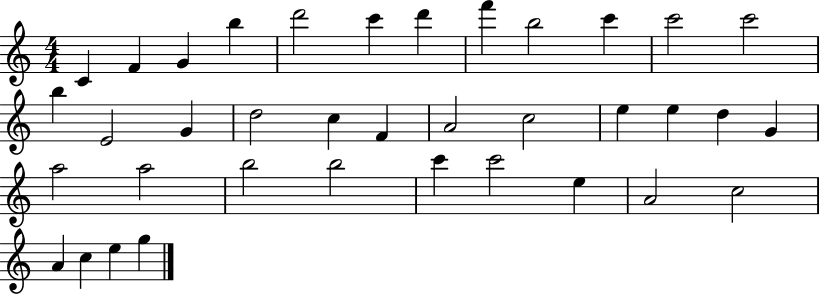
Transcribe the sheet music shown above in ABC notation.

X:1
T:
M:4/4
L:1/8
K:C
C2 F2 G2 b2 | d'4 c'2 d'2 | f'2 b4 c'2 | c'4 c'4 |
b2 E4 G2 | d4 c2 F2 | A4 c4 | e2 e2 d2 G2 |
a4 a4 | b4 b4 | c'2 c'4 e2 | A4 c4 |
A2 c2 e2 g2 |]